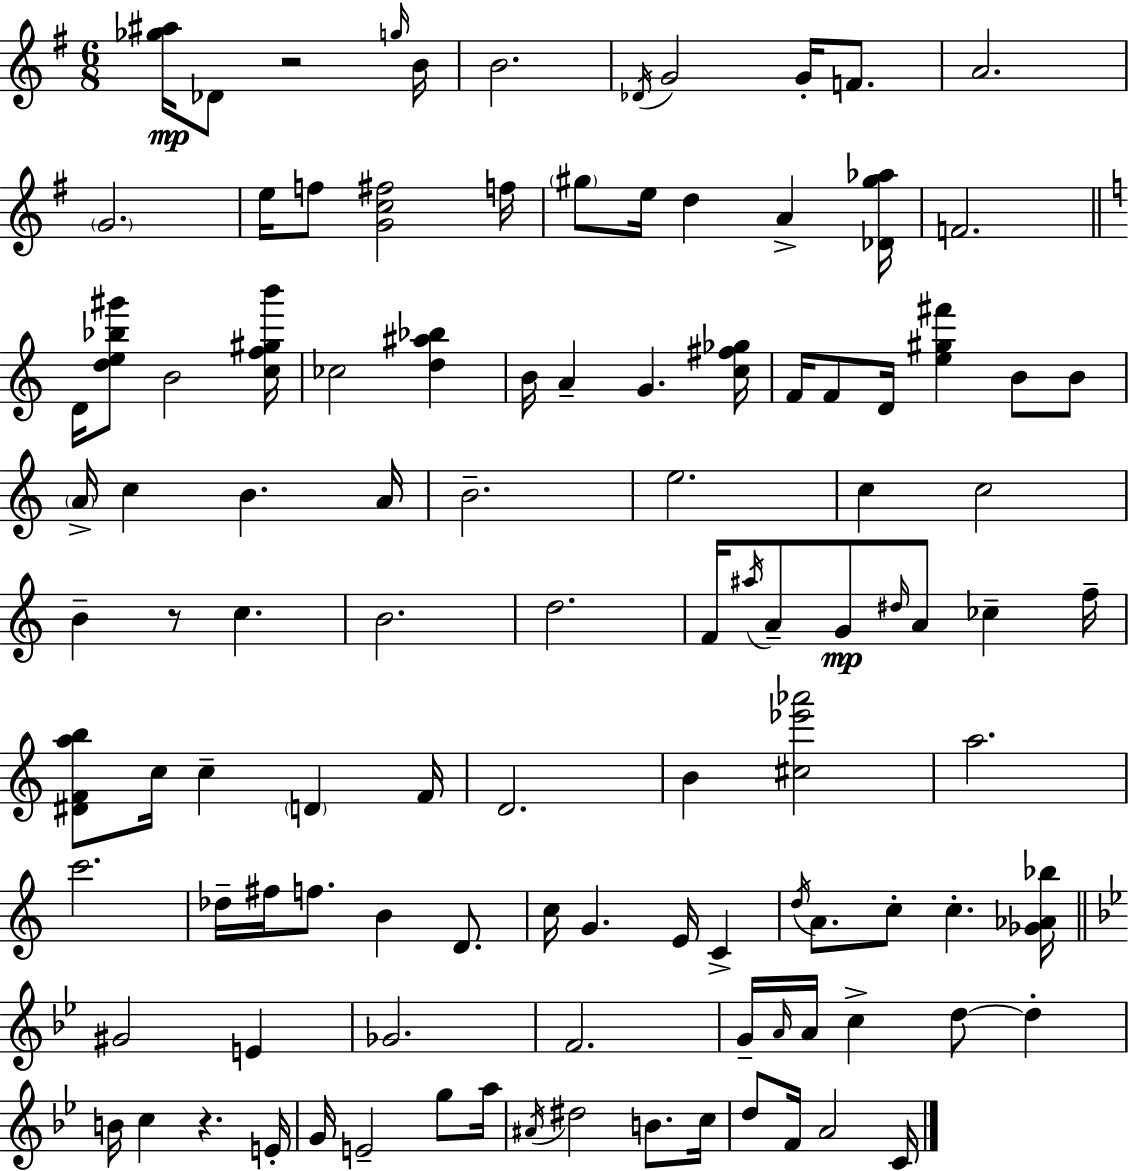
X:1
T:
M:6/8
L:1/8
K:Em
!mp![_g^a]/2 _D z4 {=g/2} B/2 | B6 | {/_D/2} G4 .G/2 =F3/2 | A6 |
G6 | e/2 =f [Gc^f]4 =f/2 | ^g e/2 d2 !accent!A2 [_D^g_a]/2 | =F6 ||
K:C
D/2 [de_b^g'] =B4 [cf^g=b']/2 | _c4 [d^a_b]2 | B/2 !tenuto!A2 G3 [c^f_g]/2 | F/2 F D/2 [e^g^f']2 B B |
!accent!A/2 c2 B3 A/2 | !tenuto!B6 | e6 | c2 c4 |
!tenuto!B2 z c3 | B6 | d6 | F/2 {/^a/2} !tenuto!=A !mp!G {^d/2} =A !tenuto!_c2 !tenuto!f/2 |
[^DFab] c/2 !tenuto!c2 =D2 F/2 | D6 | B2 [^c_e'_a']4 | a6 |
c'6 | !tenuto!_d/2 ^f/2 =f3/2 B2 =D3/2 | c/2 G3 E/2 !accent!C2 | {/d/2} A3/2 .c .c3 [_G_A_b]/2 ||
K:Gm
^G4 =E2 | _G6 | F6 | !tenuto!G/2 {A/2} A/2 !accent!c2 d- .d2 |
=B/2 c2 z3 .=E/2 | G/2 !tenuto!=E4 g a/2 | {/^A/2} ^d4 =B3/2 c/2 | d F/2 A4 C/2 |]